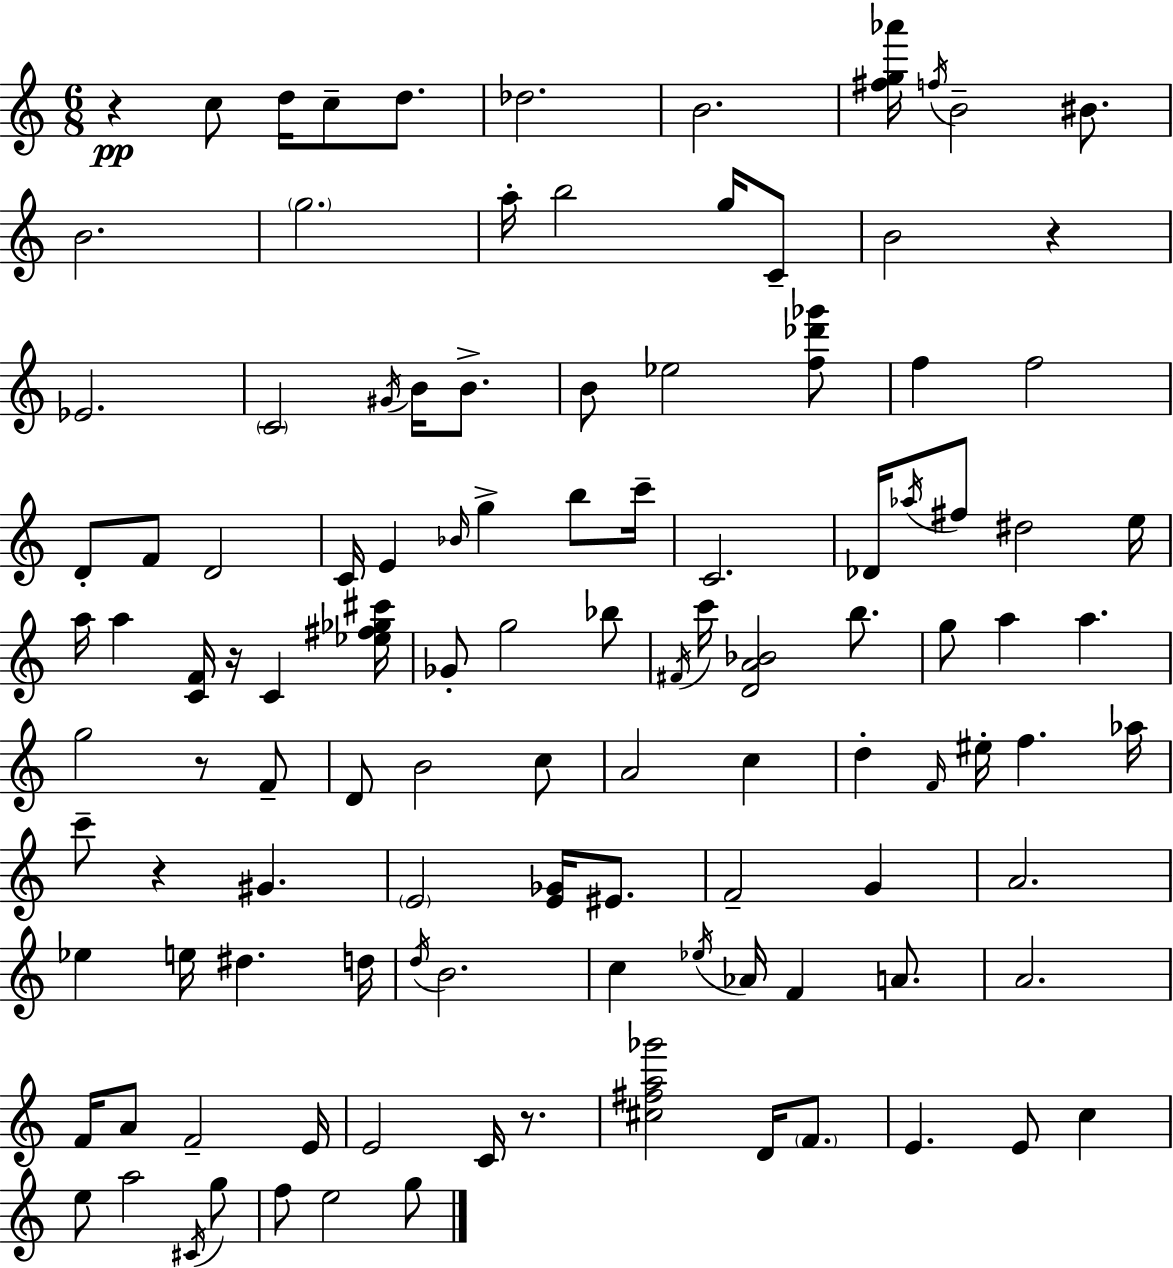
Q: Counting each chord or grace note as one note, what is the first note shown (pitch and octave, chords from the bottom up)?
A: C5